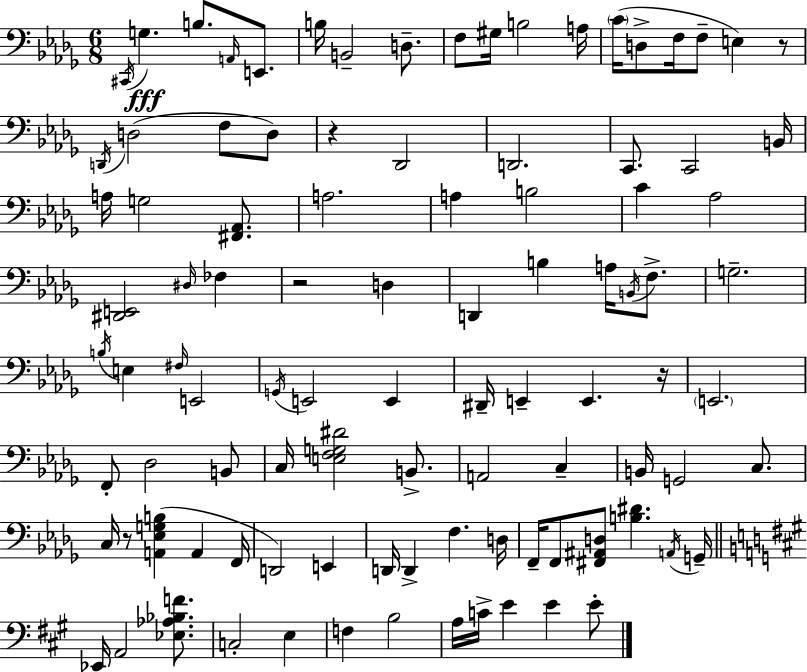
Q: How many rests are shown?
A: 5